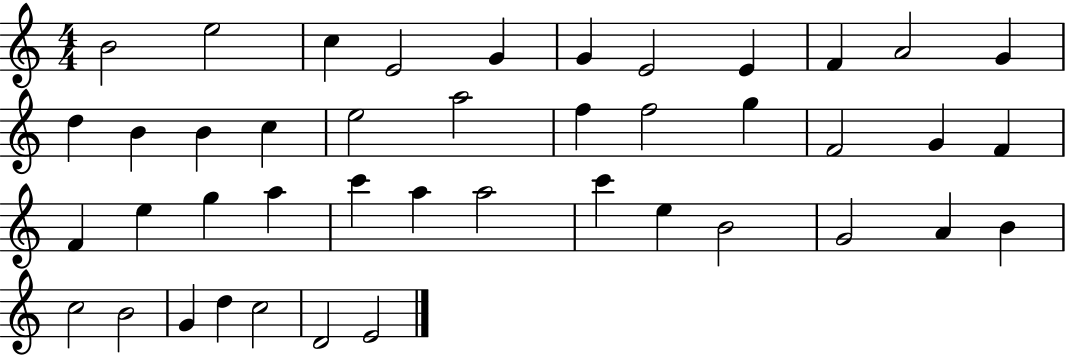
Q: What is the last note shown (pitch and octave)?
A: E4